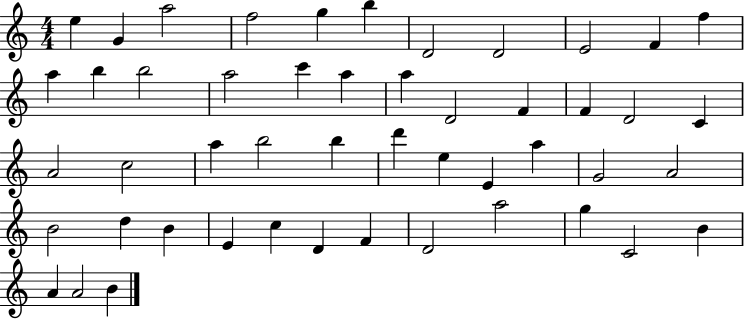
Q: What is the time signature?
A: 4/4